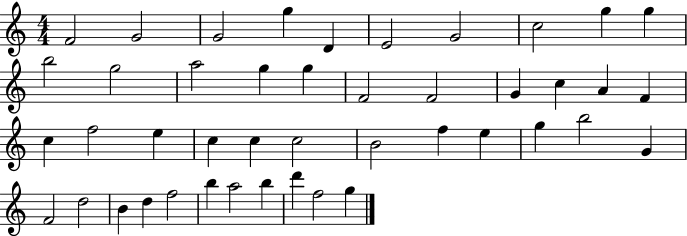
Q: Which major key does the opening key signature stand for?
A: C major